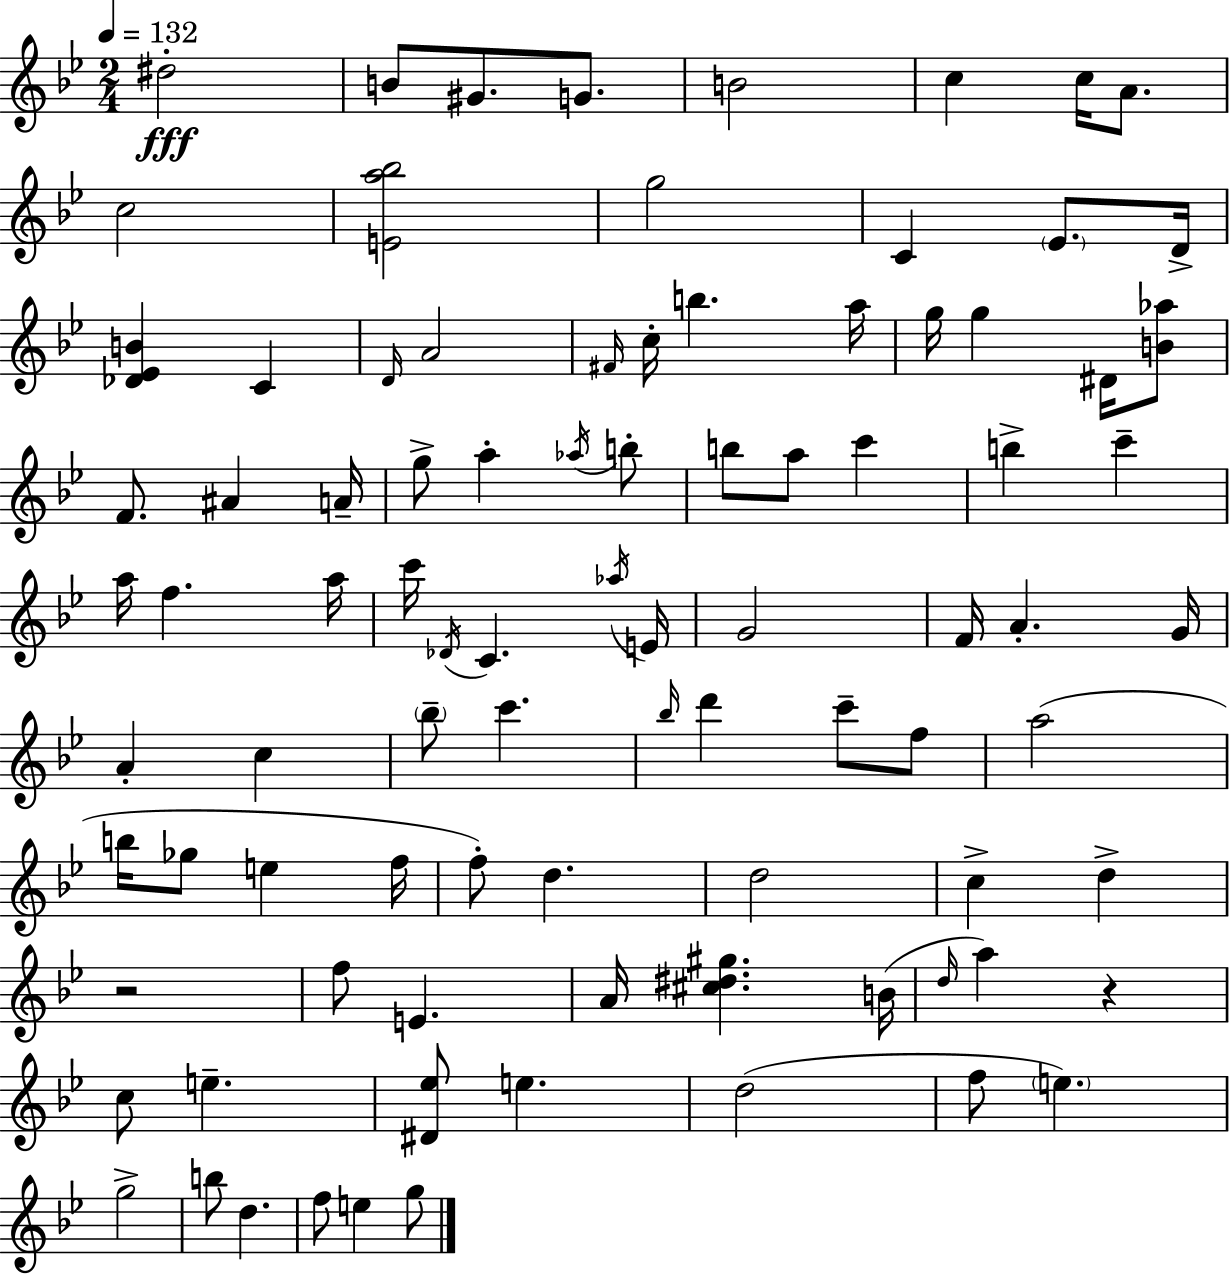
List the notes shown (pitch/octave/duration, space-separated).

D#5/h B4/e G#4/e. G4/e. B4/h C5/q C5/s A4/e. C5/h [E4,A5,Bb5]/h G5/h C4/q Eb4/e. D4/s [Db4,Eb4,B4]/q C4/q {D4/s} A4/h {F#4/s} C5/s B5/q. A5/s G5/s G5/q D#4/s [B4,Ab5]/e F4/e. A#4/q A4/s G5/e A5/q {Ab5/s} B5/e B5/e A5/e C6/q B5/q C6/q A5/s F5/q. A5/s C6/s {Db4/s} C4/q. {Ab5/s} E4/s G4/h F4/s A4/q. G4/s A4/q C5/q Bb5/e C6/q. {Bb5/s} D6/q C6/e F5/e A5/h B5/s Gb5/e E5/q F5/s F5/e D5/q. D5/h C5/q D5/q R/h F5/e E4/q. A4/s [C#5,D#5,G#5]/q. B4/s {D5/s} A5/q R/q C5/e E5/q. [D#4,Eb5]/e E5/q. D5/h F5/e E5/q. G5/h B5/e D5/q. F5/e E5/q G5/e